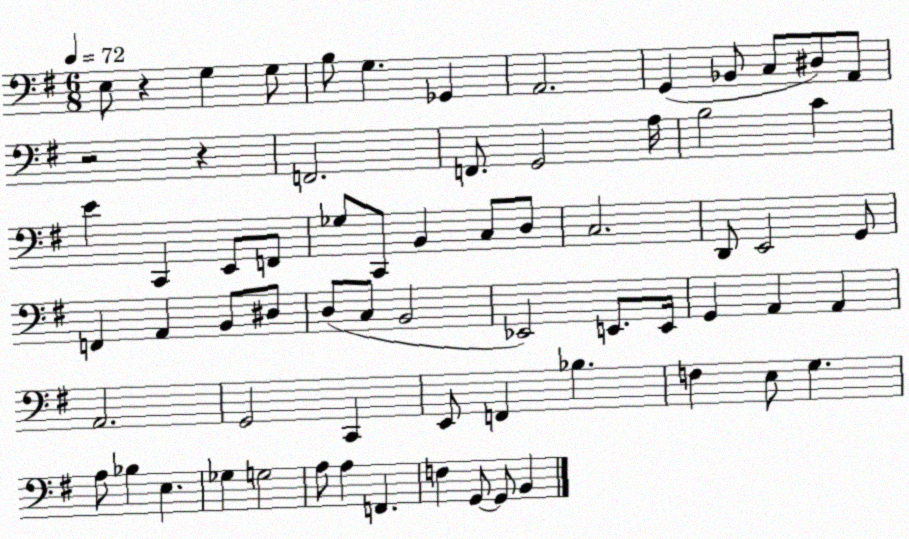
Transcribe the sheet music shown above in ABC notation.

X:1
T:
M:6/8
L:1/8
Q:1/4=72
K:G clef=bass
E, z2 G,2 G, | B, G,3 _G,,2 | A,,6 | (G,,2 _B,, C, ^D,) A,, |
z4 z2 | =F,,6 | =F,,3/2 G,,4 A,/2 | B,4 C2 |
E2 C,,2 E,, =F,, | _G, C,, B,,2 C, D, | C,6 | D,, E,,4 G,, |
=F,,2 A,,2 B,, ^D, | (D, C, B,,4 | _E,,4) =E,,3/2 =E,,/2 | G,,2 A,,2 A,,2 |
A,,6 | G,,4 C,,2 | E,, =F,,2 _B,3 | =F,2 E, G,3 |
A, _B,2 E,3 | _G,2 =G,4 | A, A,2 =F,,3 | =F,2 G,,- G,, B,,2 |]